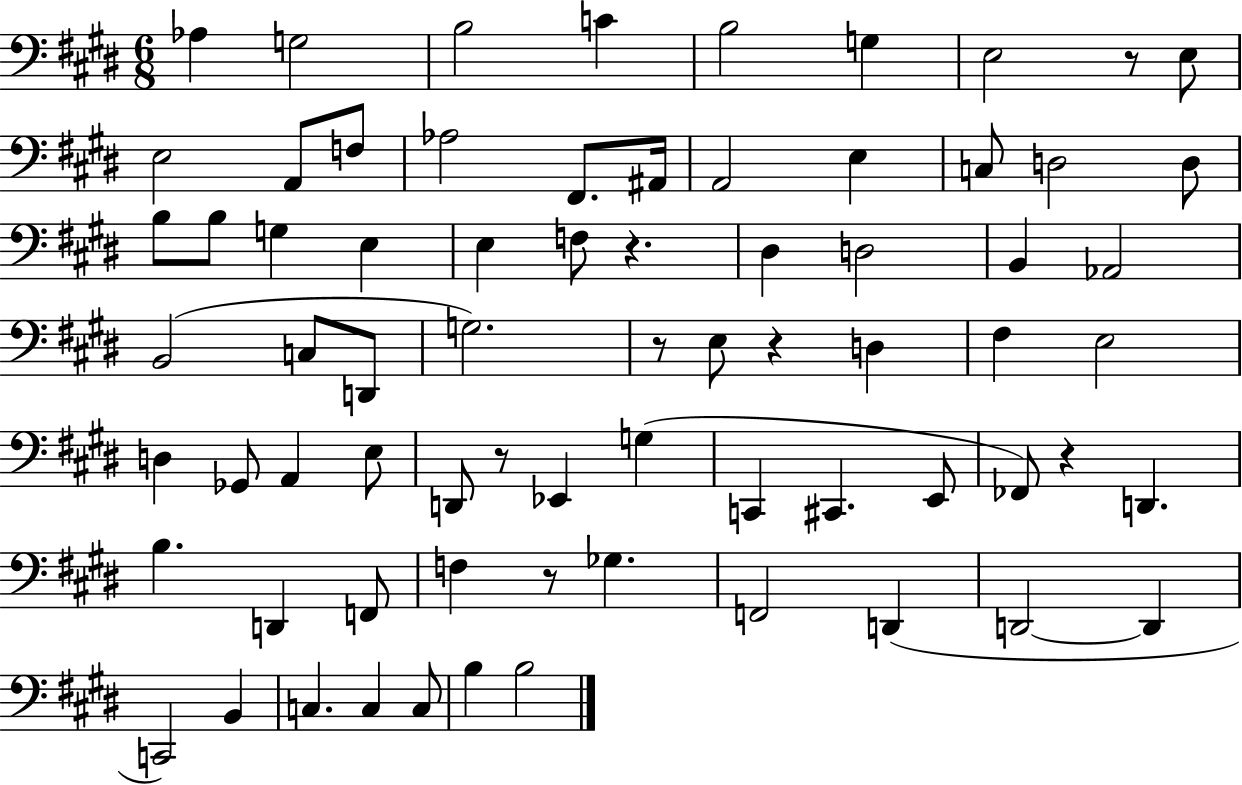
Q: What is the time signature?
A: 6/8